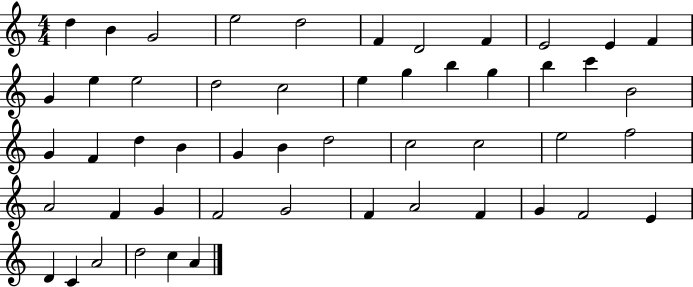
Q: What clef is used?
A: treble